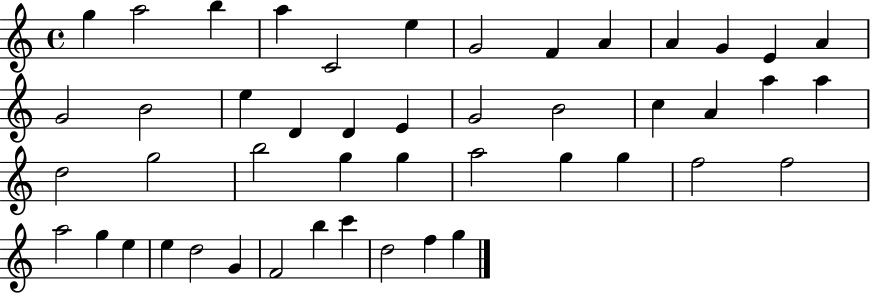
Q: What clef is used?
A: treble